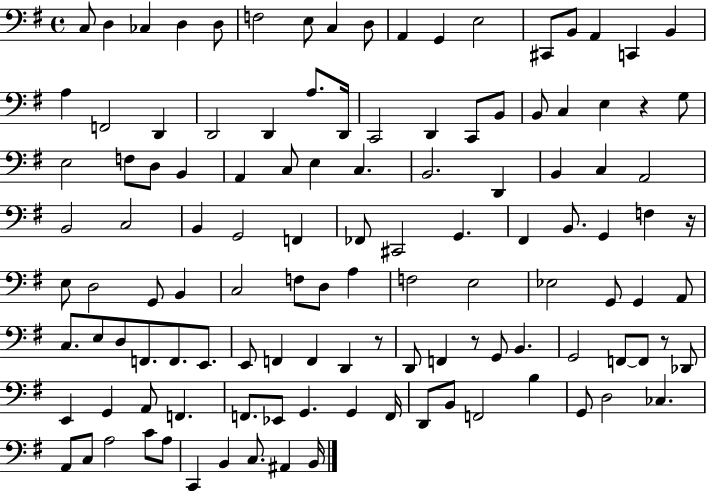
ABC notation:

X:1
T:
M:C
L:1/8
K:G clef=bass
C, D,2 _C,2 D,2 D, | =F,4 E, C,2 D, | A,,2 G,,2 E,4 | ^C,, B,, A,,2 =C,,2 B,,2 |
A,2 =F,,4 D,,2 | D,,4 D,,2 A,3/2 D,,/2 | C,,4 D,,2 C,, B,, | B,, C,2 E,2 z2 G, |
E,4 =F, D, B,,2 | A,,2 C, E,2 C,3 | B,,6 D,,2 | B,,2 C,2 A,,4 |
B,,4 C,4 | B,,2 G,,4 =F,,2 | _F,, ^C,,4 G,,3 | F,,2 B,,3/2 G,,2 =F,2 z/2 |
E, D,4 G,, B,,2 | C,4 =F, D, A,2 | =F,4 E,4 | _E,4 G,, G,,2 A,, |
C,3/2 E, D, =F,,3/2 =F,,3/2 E,,3/2 | E,, =F,,2 =F,,2 D,,2 z | D,, =F,,2 z G,, B,,3 | G,,4 =F,,- =F,, z _D,, |
E,,2 G,,2 A,, =F,,3 | =F,,3/2 _E,, G,,3 G,,2 =F,,/2 | D,, B,, =F,,4 B,2 | G,, D,4 _C,3 |
A,, C, A,4 C A, | C,,2 B,,2 C,3/2 ^A,,2 B,,/2 |]